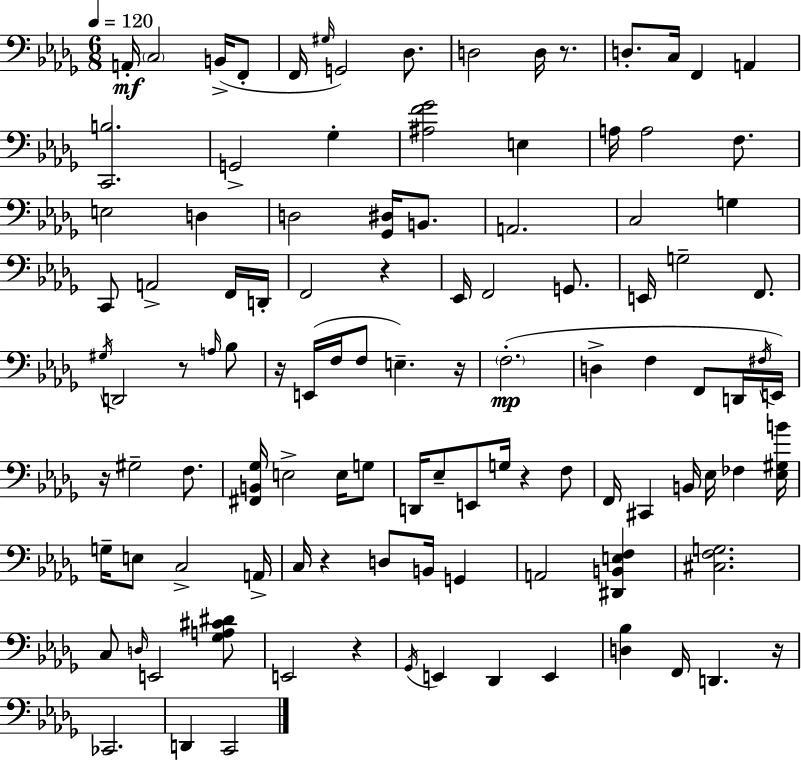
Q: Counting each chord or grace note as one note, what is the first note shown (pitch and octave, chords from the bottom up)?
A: A2